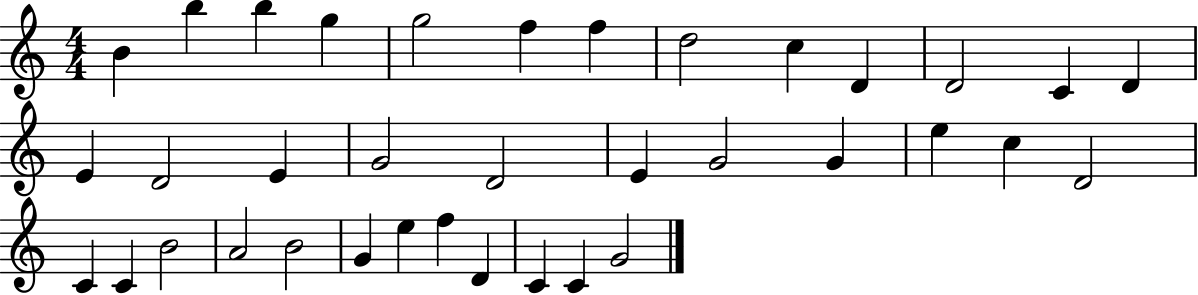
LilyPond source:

{
  \clef treble
  \numericTimeSignature
  \time 4/4
  \key c \major
  b'4 b''4 b''4 g''4 | g''2 f''4 f''4 | d''2 c''4 d'4 | d'2 c'4 d'4 | \break e'4 d'2 e'4 | g'2 d'2 | e'4 g'2 g'4 | e''4 c''4 d'2 | \break c'4 c'4 b'2 | a'2 b'2 | g'4 e''4 f''4 d'4 | c'4 c'4 g'2 | \break \bar "|."
}